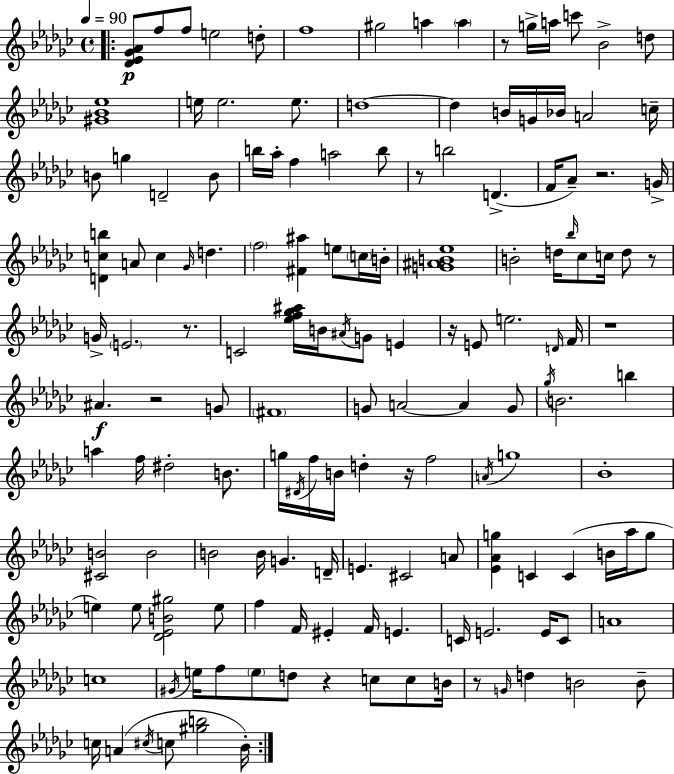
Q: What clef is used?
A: treble